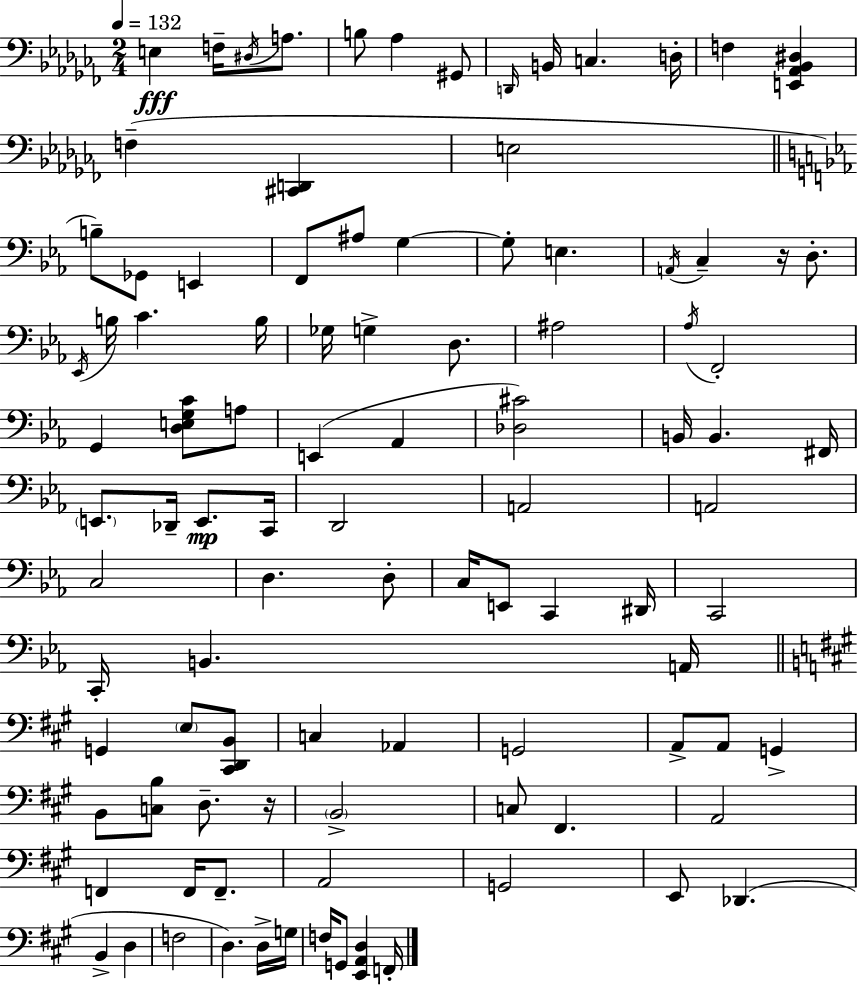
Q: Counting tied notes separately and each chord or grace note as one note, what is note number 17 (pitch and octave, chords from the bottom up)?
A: B3